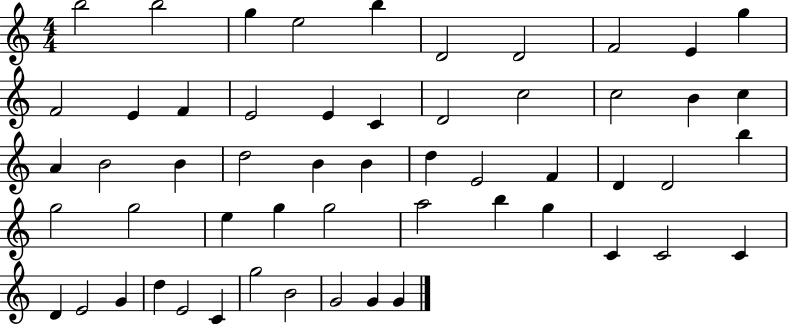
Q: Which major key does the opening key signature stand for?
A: C major